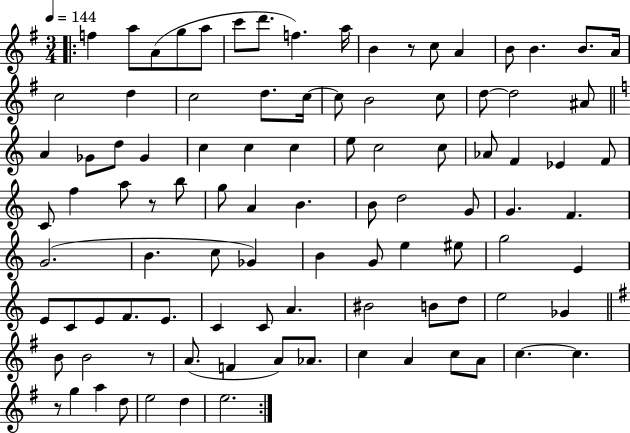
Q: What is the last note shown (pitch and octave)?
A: E5